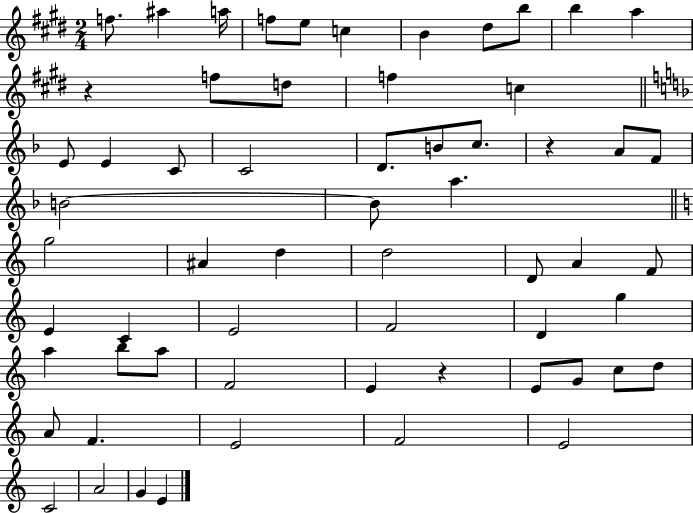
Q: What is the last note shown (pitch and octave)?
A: E4